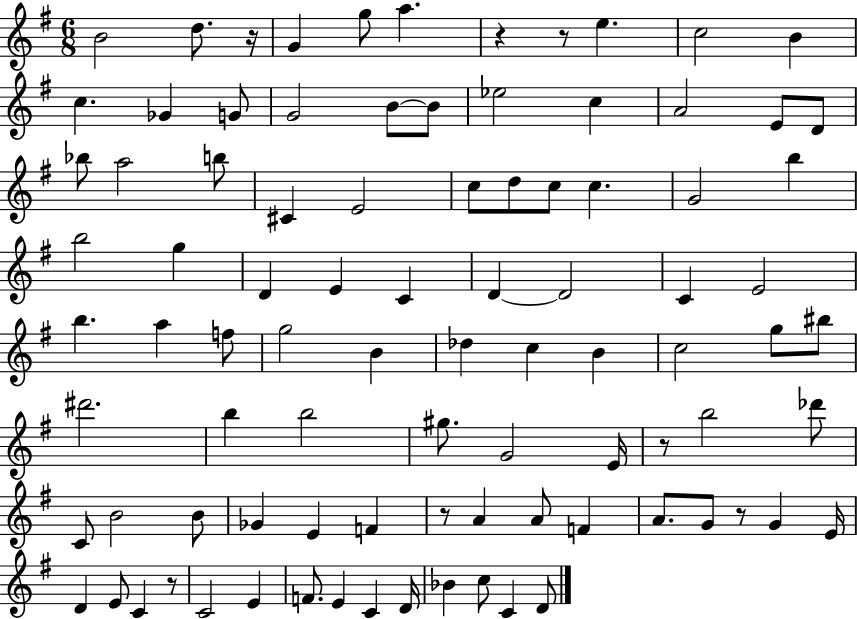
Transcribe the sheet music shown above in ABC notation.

X:1
T:
M:6/8
L:1/8
K:G
B4 d3/2 z/2 | G2 g a3 | z2 z e3 | c4 B2 |
c3 _G2 =G | G4 B- B | _e4 c2 | A4 E D |
_b a4 =b | ^C2 E4 | c d c c3 | G4 b2 |
b4 g2 | D2 E2 C2 | D2- D4 | C2 E4 |
b3 a2 =f | g4 B2 | _d2 c2 B2 | c4 g ^b |
^d'6 | b2 b4 | ^g3/2 =G4 E/2 | z b4 _d' |
C B4 B | _G2 E2 =F2 | z A2 A =F2 | A3/2 G z G2 E/2 |
D2 E C2 z | C4 E2 | =F3/2 E2 C2 D/2 | _B2 c C2 D |]